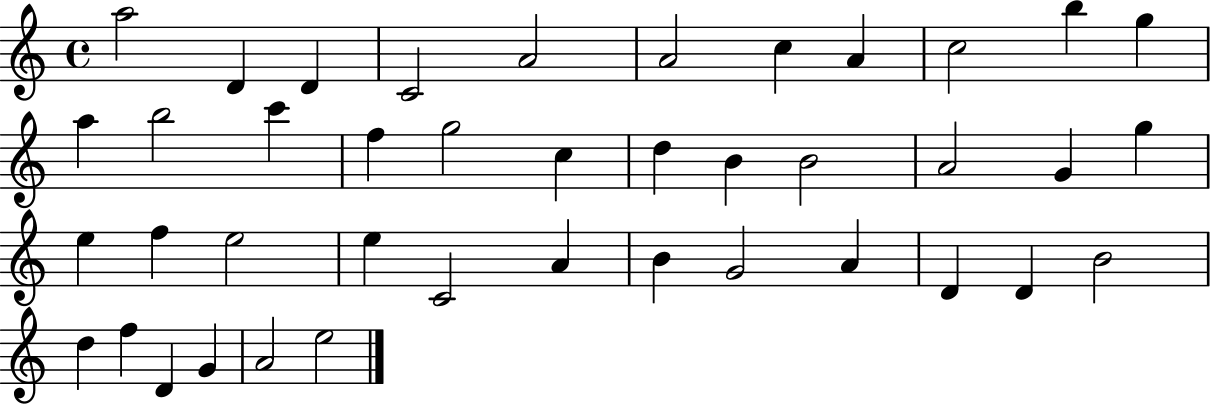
{
  \clef treble
  \time 4/4
  \defaultTimeSignature
  \key c \major
  a''2 d'4 d'4 | c'2 a'2 | a'2 c''4 a'4 | c''2 b''4 g''4 | \break a''4 b''2 c'''4 | f''4 g''2 c''4 | d''4 b'4 b'2 | a'2 g'4 g''4 | \break e''4 f''4 e''2 | e''4 c'2 a'4 | b'4 g'2 a'4 | d'4 d'4 b'2 | \break d''4 f''4 d'4 g'4 | a'2 e''2 | \bar "|."
}